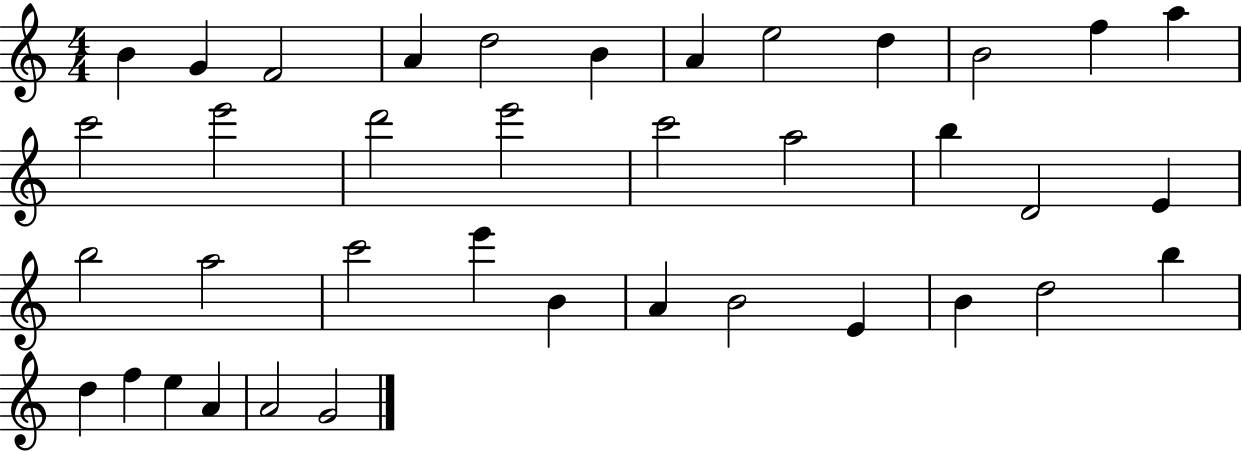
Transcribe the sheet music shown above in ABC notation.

X:1
T:
M:4/4
L:1/8
K:C
B2 G2 F4 | A2 d4 B2 | A2 e4 d2 | B4 f2 a2 |
c'4 e'4 | d'4 e'4 | c'4 a4 | b2 D4 E2 |
b4 a4 | c'4 e'2 B2 | A2 B4 E2 | B2 d4 b2 |
d2 f2 e2 A2 | A4 G4 |]